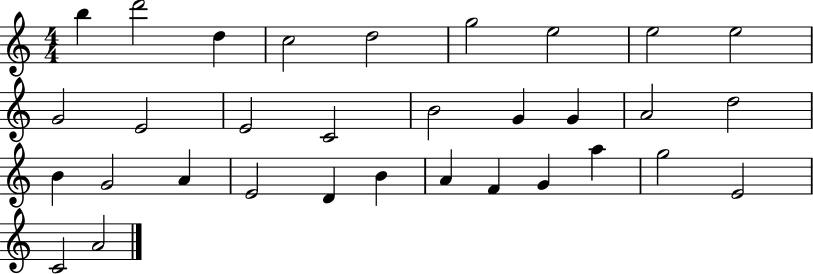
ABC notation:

X:1
T:
M:4/4
L:1/8
K:C
b2 d'4 d2 | c4 d4 | g4 e4 | e4 e4 |
G4 E4 | E4 C4 | B4 G2 G2 | A4 d4 |
B2 G4 A2 | E4 D2 B2 | A2 F2 G2 a2 | g4 E4 |
C4 A4 |]